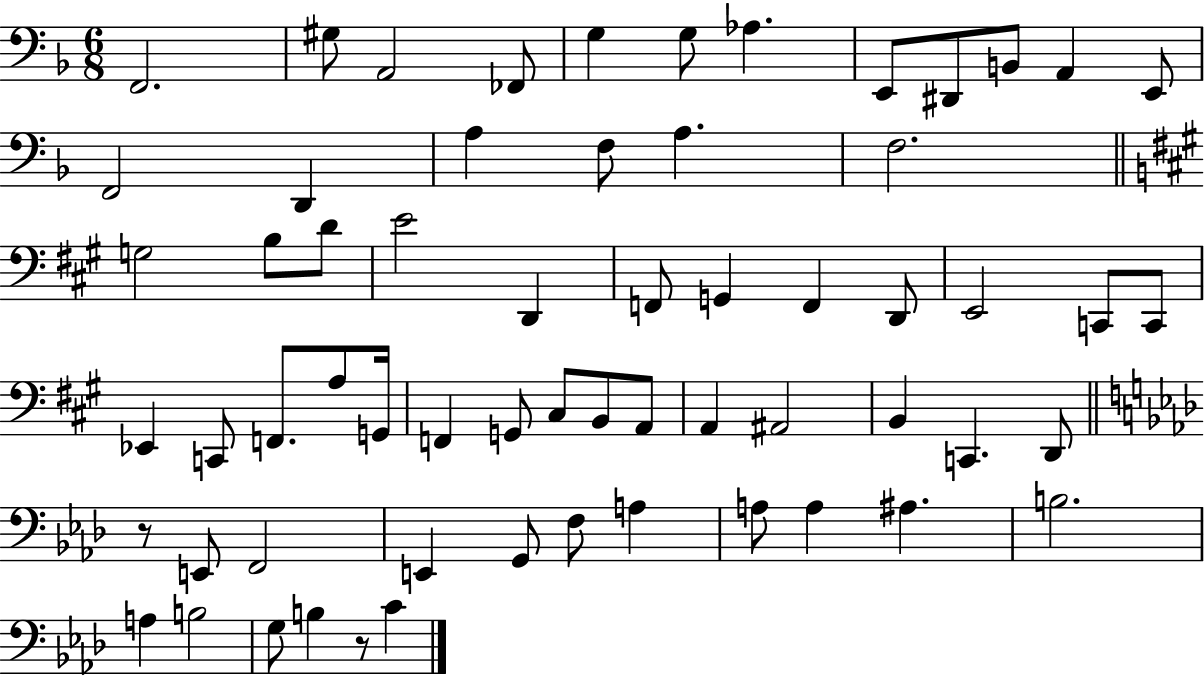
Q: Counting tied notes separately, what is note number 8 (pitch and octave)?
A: E2